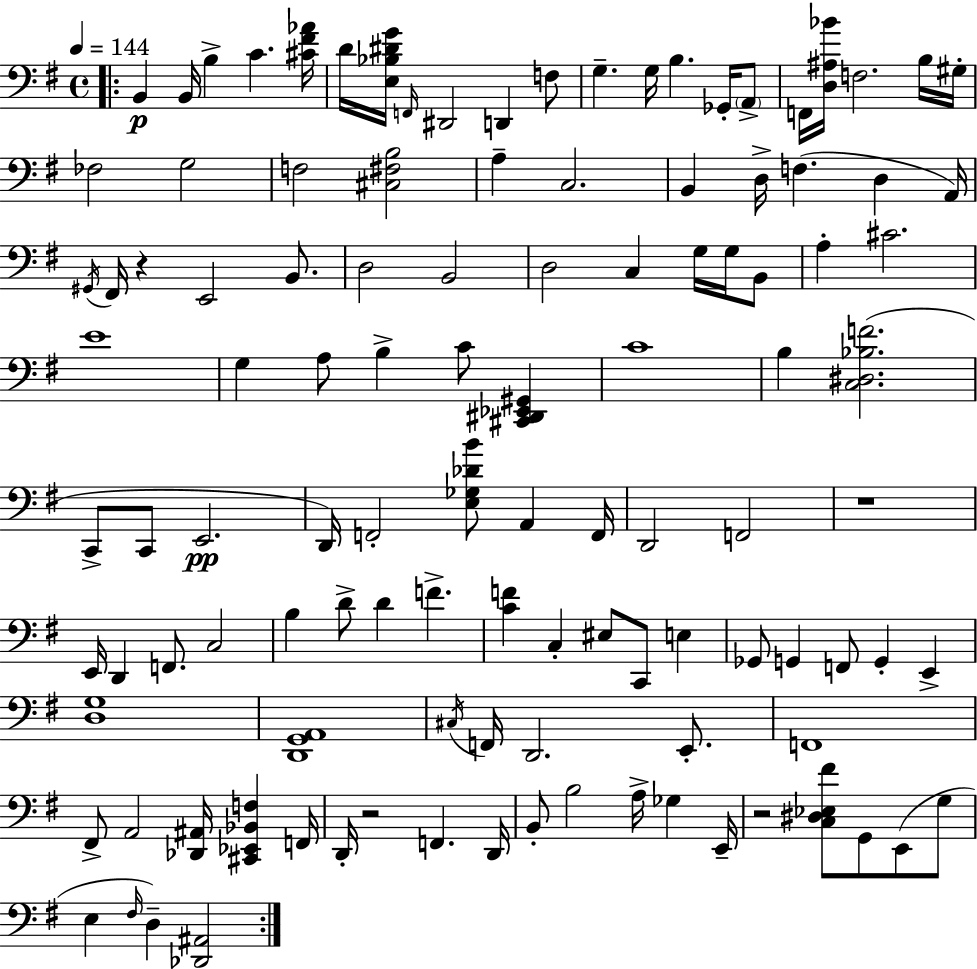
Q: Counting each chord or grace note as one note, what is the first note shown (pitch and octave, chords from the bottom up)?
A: B2